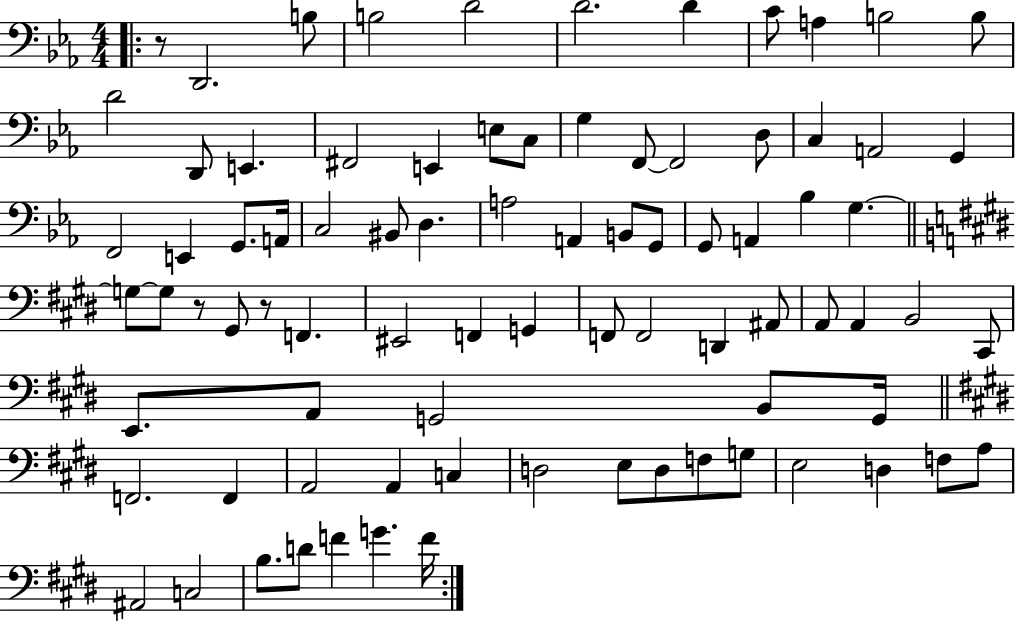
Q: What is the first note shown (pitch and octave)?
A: D2